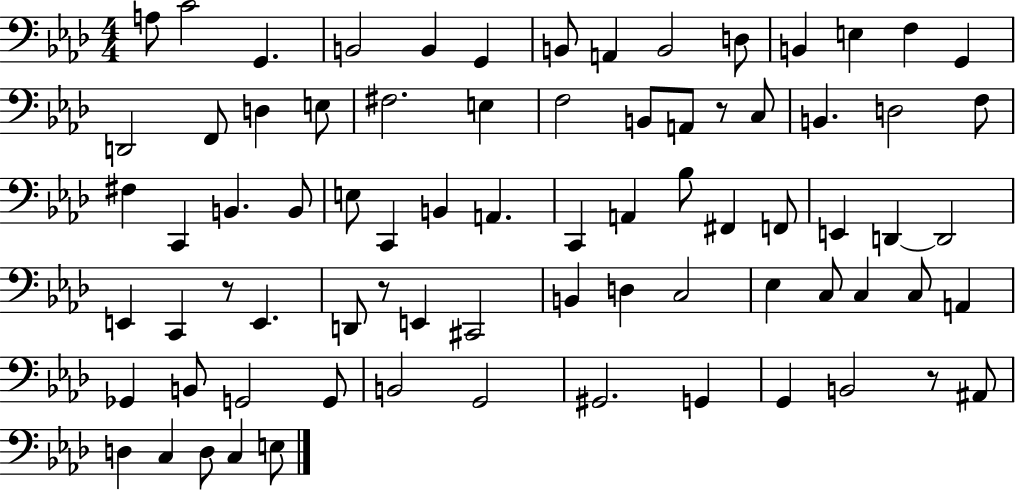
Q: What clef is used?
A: bass